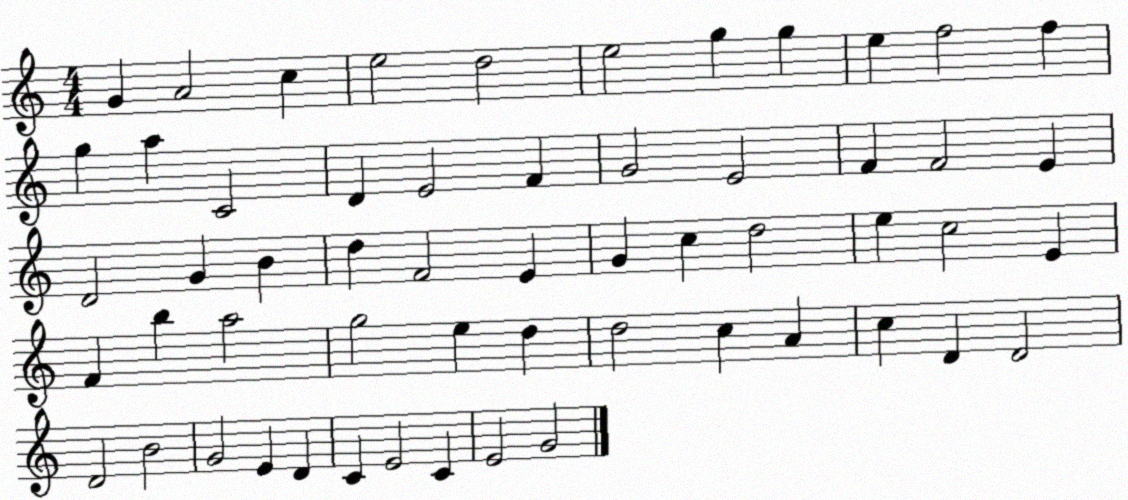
X:1
T:
M:4/4
L:1/8
K:C
G2 A4 c2 | e4 d4 | e4 g2 g2 | e2 f4 f2 |
g2 a2 C4 | D2 E4 F2 | G4 E4 | F2 F4 E2 |
D4 G2 B2 | d2 F4 E2 | G2 c2 d4 | e2 c4 E2 |
F2 b2 a4 | g4 e2 d2 | d4 c2 A2 | c2 D2 D4 |
D4 B4 | G4 E2 D2 | C2 E4 C2 | E4 G4 |]